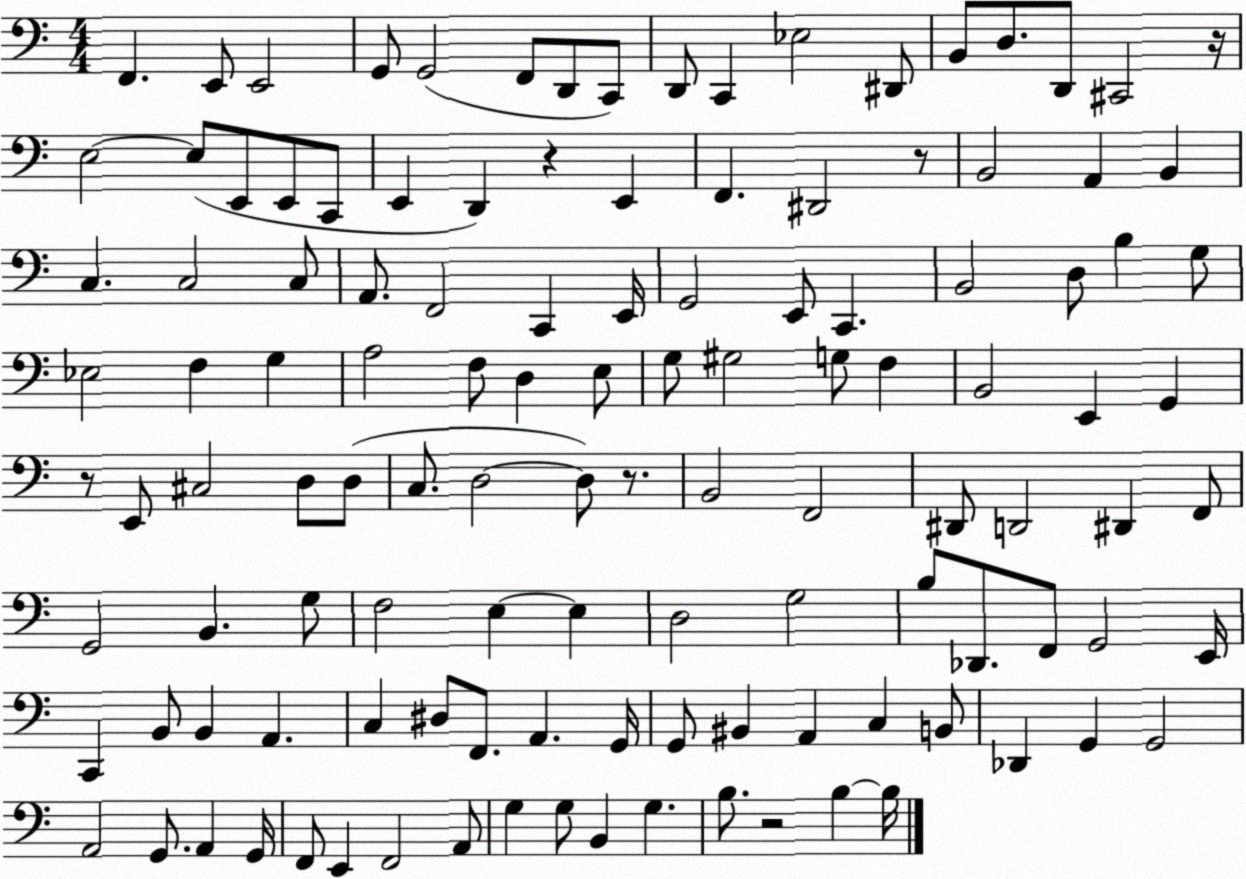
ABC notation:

X:1
T:
M:4/4
L:1/8
K:C clef=bass
F,,3 E,, E,,4 | G,, (G,,4 F,, D,, C,,) | D,, C,,2 _E,4 ^D,, | B,, D,3/2 D,, ^C,,4 z/2 |
E,4- (E, E,, E,, C,, | E,,2 D,,2) z2 E,,2 | F,,3 ^D,,4 z | B,,4 A,,2 B,,2 |
C,3 C,4 C, | A,,3/2 F,,4 C,,2 E,,/2 | G,,4 E,, C,,3 | B,,4 D, B,2 G, |
_E,4 F,2 G,2 | A,4 F, D,2 E, | G, ^G,4 =G, F,2 | B,,4 E,,2 G,,2 |
z E,, ^C,4 D, (D, | C,3/2 D,4- D,) z3/2 | B,,4 F,,4 | ^D,, =D,,4 ^D,,2 F,, |
G,,4 B,,3 G, | F,4 E,2- E,2 | D,4 G,4 | B, _D,,3/2 F,, G,,4 E,,/2 |
C,,2 B,, B,,2 A,,3 | C,2 ^D, F,,3/2 A,,3 G,,/2 | G,, ^B,,2 A,,2 C,2 =B,, | _D,,2 G,,2 G,,4 |
A,,4 G,,3/2 A,,2 G,,/2 | F,, E,,2 F,,4 A,, | G,2 G, B,,2 G,3 | B,3/2 z4 B,2- B,/2 |]